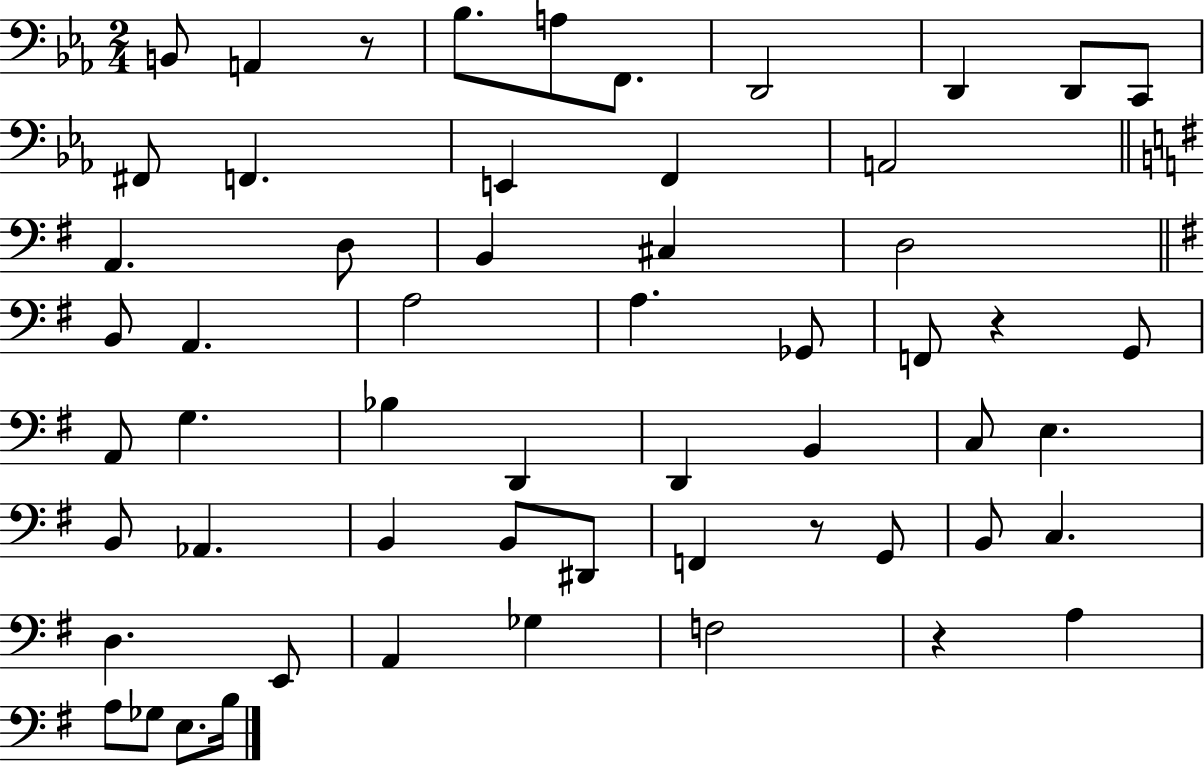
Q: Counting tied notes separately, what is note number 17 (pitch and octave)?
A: B2